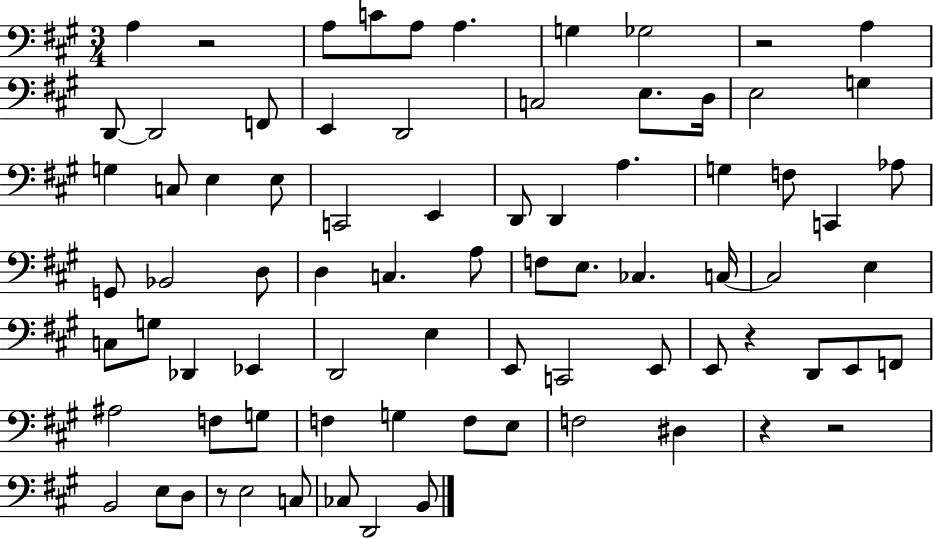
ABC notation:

X:1
T:
M:3/4
L:1/8
K:A clef=bass
A,2 z4 | A, =C A, A,3 | =G,2 _G,4 | z4 A,2 |
D,,- D,,4 =F,, | E,,2 D,,4 | =C,4 E,3/2 D,/2 | E,4 =G,2 |
=G,2 =C, E,2 E, | =C,,4 E,,2 | D,, D,,2 A,3 | =G,2 =F, =C,,2 _A, |
=G,, _B,,4 D, | D,2 =C,3 A, | =F, E,3/2 _C,3 =C,/2- | =C,4 E,2 |
=C, =G, _D,,2 _E,,2 | D,,4 E,2 | E,, =C,,4 E,, | E,, z2 D,, E,, =F,, |
^A,4 =F, =G, | =F,2 =G,2 =F, E, | =F,4 ^D,2 | z2 z4 |
B,,4 E, D, | z E,4 =C, | _C, D,,4 B,, |]